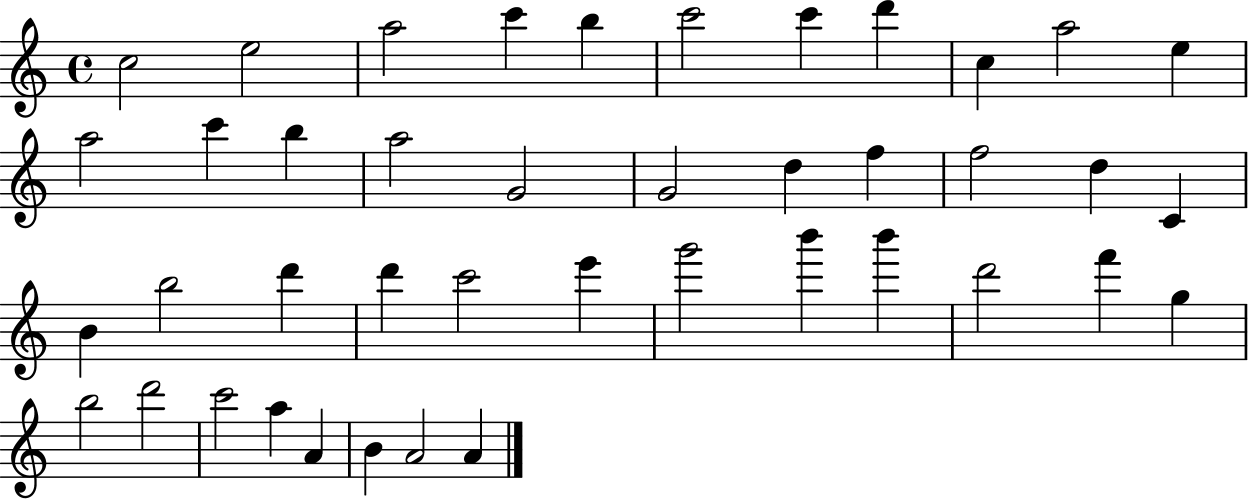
X:1
T:
M:C
L:1/8
K:C
c4 e4 | a4 c'2 b2 | c'4 c'2 d'2 | c2 a4 e2 |
a4 c'2 b2 | a4 G4 | G4 d2 f2 | f4 d2 C2 |
B2 b4 d'2 | d'2 c'4 e'2 | g'4 b'2 b'2 | d'4 f'2 g2 |
b4 d'4 | c'4 a2 A2 | B2 A4 A2 |]